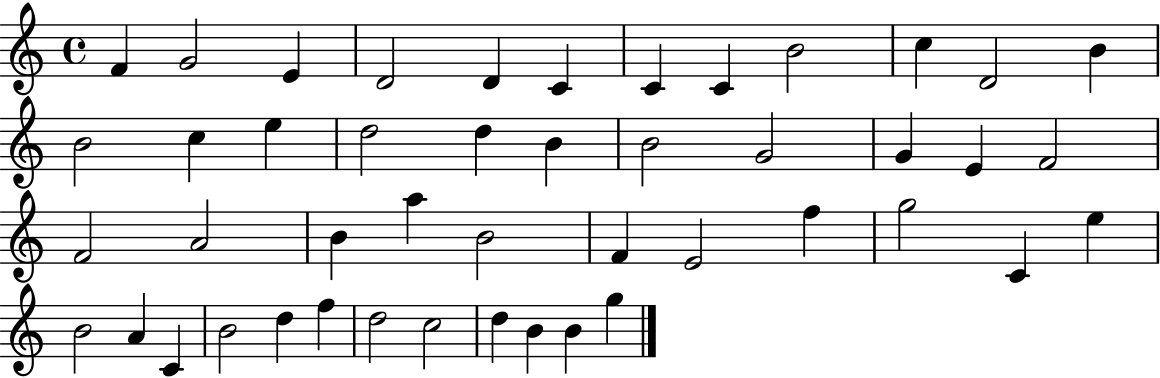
F4/q G4/h E4/q D4/h D4/q C4/q C4/q C4/q B4/h C5/q D4/h B4/q B4/h C5/q E5/q D5/h D5/q B4/q B4/h G4/h G4/q E4/q F4/h F4/h A4/h B4/q A5/q B4/h F4/q E4/h F5/q G5/h C4/q E5/q B4/h A4/q C4/q B4/h D5/q F5/q D5/h C5/h D5/q B4/q B4/q G5/q